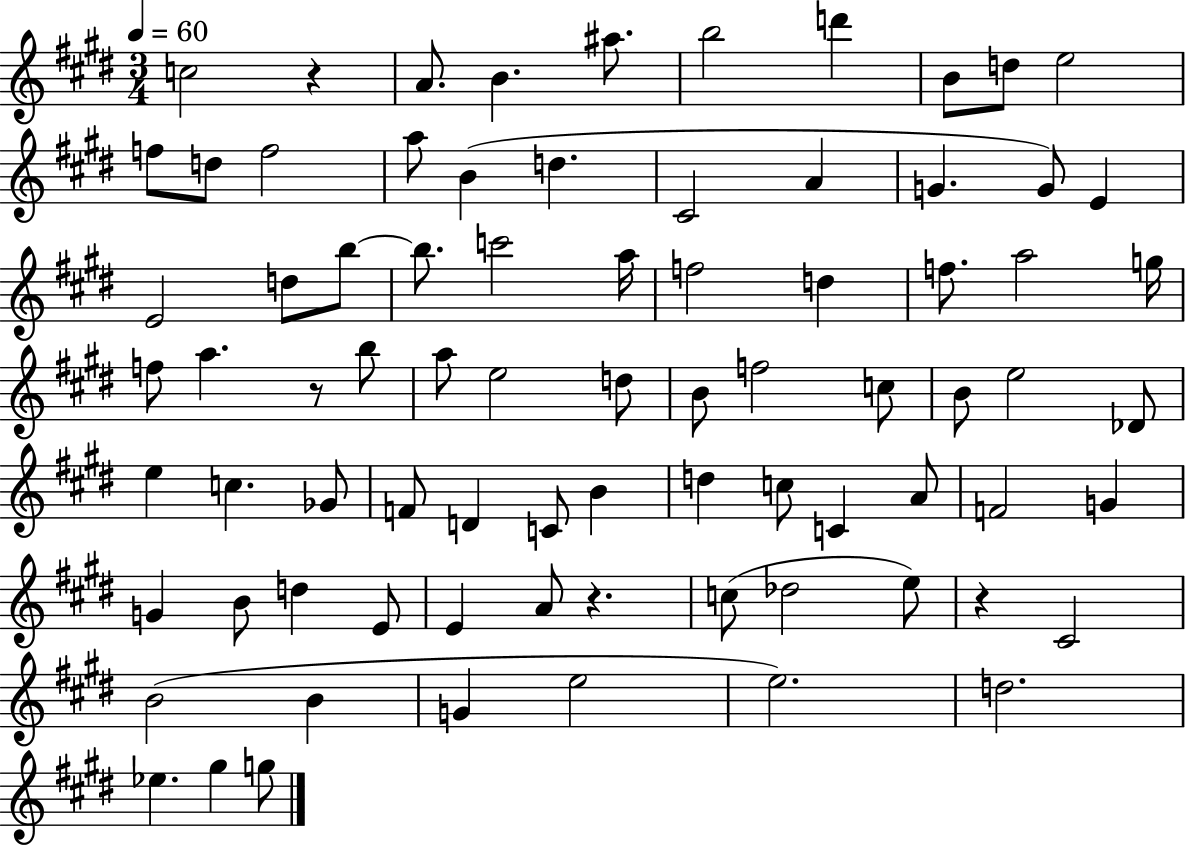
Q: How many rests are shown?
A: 4